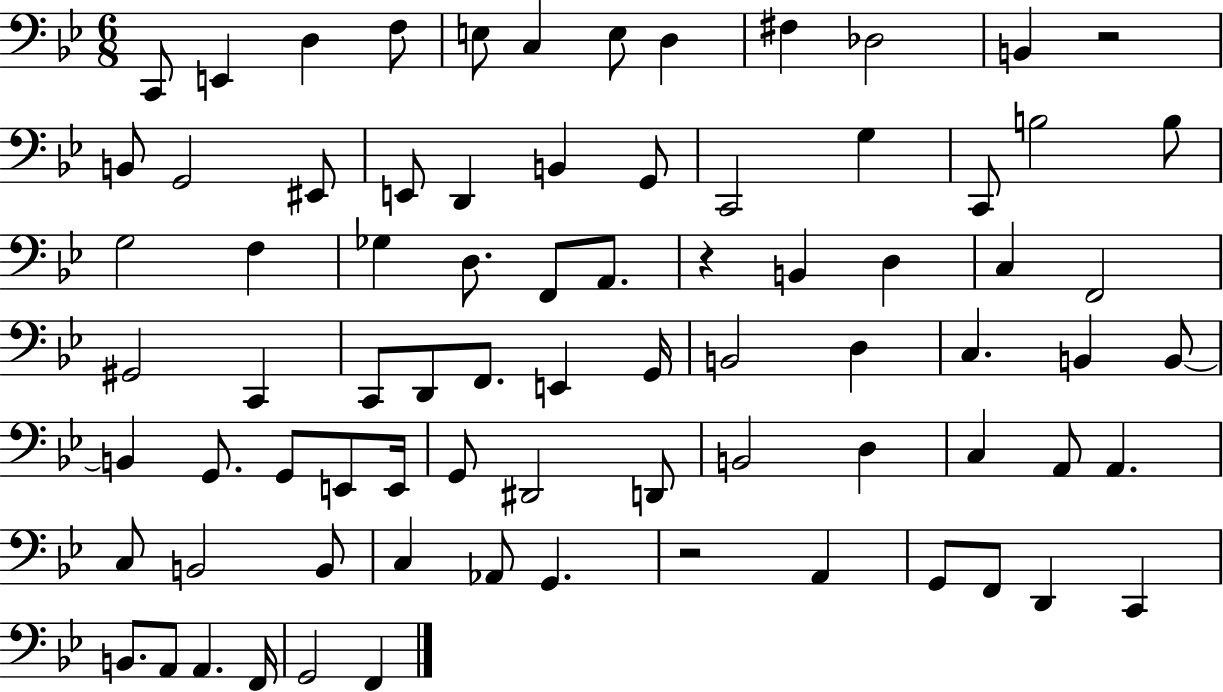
X:1
T:
M:6/8
L:1/8
K:Bb clef=bass
C,, =E,,2 D,2 F, | =E, C,2 =E, D,2 | ^F,2 _D,4 | =B,,2 z4 |
=B,, G,,4 ^E,, | =E,, D,,2 =B,,2 G,, | C,,4 G,2 | C,, =B,4 =B, |
G,4 F,2 | _G,2 D,3/2 F,, A,,3/2 | z2 =B,,2 D,2 | C,2 F,,4 |
^G,,4 C,,2 | C,, D,, F,,3/2 =E,,2 G,,/2 | =B,,4 D,2 | C,3 =B,,2 =B,,- |
=B,,2 G,,3/2 G,, =E,, =E,,/2 | G,, ^D,,4 =D,, | =B,,4 D,2 | C,2 A,, A,,3 |
C, =B,,4 =B,, | C,2 _A,, G,,3 | z4 A,,2 | G,, F,, D,,2 C,,2 |
=B,,3/2 A,, A,,3 F,,/2 | G,,4 F,,2 |]